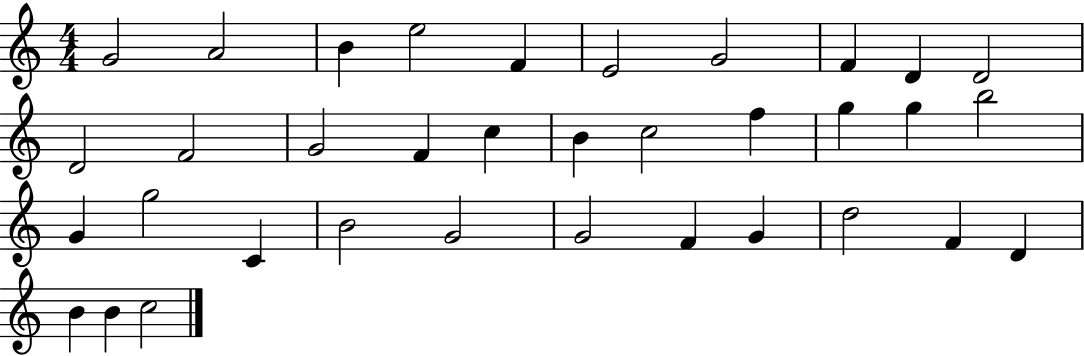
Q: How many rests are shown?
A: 0